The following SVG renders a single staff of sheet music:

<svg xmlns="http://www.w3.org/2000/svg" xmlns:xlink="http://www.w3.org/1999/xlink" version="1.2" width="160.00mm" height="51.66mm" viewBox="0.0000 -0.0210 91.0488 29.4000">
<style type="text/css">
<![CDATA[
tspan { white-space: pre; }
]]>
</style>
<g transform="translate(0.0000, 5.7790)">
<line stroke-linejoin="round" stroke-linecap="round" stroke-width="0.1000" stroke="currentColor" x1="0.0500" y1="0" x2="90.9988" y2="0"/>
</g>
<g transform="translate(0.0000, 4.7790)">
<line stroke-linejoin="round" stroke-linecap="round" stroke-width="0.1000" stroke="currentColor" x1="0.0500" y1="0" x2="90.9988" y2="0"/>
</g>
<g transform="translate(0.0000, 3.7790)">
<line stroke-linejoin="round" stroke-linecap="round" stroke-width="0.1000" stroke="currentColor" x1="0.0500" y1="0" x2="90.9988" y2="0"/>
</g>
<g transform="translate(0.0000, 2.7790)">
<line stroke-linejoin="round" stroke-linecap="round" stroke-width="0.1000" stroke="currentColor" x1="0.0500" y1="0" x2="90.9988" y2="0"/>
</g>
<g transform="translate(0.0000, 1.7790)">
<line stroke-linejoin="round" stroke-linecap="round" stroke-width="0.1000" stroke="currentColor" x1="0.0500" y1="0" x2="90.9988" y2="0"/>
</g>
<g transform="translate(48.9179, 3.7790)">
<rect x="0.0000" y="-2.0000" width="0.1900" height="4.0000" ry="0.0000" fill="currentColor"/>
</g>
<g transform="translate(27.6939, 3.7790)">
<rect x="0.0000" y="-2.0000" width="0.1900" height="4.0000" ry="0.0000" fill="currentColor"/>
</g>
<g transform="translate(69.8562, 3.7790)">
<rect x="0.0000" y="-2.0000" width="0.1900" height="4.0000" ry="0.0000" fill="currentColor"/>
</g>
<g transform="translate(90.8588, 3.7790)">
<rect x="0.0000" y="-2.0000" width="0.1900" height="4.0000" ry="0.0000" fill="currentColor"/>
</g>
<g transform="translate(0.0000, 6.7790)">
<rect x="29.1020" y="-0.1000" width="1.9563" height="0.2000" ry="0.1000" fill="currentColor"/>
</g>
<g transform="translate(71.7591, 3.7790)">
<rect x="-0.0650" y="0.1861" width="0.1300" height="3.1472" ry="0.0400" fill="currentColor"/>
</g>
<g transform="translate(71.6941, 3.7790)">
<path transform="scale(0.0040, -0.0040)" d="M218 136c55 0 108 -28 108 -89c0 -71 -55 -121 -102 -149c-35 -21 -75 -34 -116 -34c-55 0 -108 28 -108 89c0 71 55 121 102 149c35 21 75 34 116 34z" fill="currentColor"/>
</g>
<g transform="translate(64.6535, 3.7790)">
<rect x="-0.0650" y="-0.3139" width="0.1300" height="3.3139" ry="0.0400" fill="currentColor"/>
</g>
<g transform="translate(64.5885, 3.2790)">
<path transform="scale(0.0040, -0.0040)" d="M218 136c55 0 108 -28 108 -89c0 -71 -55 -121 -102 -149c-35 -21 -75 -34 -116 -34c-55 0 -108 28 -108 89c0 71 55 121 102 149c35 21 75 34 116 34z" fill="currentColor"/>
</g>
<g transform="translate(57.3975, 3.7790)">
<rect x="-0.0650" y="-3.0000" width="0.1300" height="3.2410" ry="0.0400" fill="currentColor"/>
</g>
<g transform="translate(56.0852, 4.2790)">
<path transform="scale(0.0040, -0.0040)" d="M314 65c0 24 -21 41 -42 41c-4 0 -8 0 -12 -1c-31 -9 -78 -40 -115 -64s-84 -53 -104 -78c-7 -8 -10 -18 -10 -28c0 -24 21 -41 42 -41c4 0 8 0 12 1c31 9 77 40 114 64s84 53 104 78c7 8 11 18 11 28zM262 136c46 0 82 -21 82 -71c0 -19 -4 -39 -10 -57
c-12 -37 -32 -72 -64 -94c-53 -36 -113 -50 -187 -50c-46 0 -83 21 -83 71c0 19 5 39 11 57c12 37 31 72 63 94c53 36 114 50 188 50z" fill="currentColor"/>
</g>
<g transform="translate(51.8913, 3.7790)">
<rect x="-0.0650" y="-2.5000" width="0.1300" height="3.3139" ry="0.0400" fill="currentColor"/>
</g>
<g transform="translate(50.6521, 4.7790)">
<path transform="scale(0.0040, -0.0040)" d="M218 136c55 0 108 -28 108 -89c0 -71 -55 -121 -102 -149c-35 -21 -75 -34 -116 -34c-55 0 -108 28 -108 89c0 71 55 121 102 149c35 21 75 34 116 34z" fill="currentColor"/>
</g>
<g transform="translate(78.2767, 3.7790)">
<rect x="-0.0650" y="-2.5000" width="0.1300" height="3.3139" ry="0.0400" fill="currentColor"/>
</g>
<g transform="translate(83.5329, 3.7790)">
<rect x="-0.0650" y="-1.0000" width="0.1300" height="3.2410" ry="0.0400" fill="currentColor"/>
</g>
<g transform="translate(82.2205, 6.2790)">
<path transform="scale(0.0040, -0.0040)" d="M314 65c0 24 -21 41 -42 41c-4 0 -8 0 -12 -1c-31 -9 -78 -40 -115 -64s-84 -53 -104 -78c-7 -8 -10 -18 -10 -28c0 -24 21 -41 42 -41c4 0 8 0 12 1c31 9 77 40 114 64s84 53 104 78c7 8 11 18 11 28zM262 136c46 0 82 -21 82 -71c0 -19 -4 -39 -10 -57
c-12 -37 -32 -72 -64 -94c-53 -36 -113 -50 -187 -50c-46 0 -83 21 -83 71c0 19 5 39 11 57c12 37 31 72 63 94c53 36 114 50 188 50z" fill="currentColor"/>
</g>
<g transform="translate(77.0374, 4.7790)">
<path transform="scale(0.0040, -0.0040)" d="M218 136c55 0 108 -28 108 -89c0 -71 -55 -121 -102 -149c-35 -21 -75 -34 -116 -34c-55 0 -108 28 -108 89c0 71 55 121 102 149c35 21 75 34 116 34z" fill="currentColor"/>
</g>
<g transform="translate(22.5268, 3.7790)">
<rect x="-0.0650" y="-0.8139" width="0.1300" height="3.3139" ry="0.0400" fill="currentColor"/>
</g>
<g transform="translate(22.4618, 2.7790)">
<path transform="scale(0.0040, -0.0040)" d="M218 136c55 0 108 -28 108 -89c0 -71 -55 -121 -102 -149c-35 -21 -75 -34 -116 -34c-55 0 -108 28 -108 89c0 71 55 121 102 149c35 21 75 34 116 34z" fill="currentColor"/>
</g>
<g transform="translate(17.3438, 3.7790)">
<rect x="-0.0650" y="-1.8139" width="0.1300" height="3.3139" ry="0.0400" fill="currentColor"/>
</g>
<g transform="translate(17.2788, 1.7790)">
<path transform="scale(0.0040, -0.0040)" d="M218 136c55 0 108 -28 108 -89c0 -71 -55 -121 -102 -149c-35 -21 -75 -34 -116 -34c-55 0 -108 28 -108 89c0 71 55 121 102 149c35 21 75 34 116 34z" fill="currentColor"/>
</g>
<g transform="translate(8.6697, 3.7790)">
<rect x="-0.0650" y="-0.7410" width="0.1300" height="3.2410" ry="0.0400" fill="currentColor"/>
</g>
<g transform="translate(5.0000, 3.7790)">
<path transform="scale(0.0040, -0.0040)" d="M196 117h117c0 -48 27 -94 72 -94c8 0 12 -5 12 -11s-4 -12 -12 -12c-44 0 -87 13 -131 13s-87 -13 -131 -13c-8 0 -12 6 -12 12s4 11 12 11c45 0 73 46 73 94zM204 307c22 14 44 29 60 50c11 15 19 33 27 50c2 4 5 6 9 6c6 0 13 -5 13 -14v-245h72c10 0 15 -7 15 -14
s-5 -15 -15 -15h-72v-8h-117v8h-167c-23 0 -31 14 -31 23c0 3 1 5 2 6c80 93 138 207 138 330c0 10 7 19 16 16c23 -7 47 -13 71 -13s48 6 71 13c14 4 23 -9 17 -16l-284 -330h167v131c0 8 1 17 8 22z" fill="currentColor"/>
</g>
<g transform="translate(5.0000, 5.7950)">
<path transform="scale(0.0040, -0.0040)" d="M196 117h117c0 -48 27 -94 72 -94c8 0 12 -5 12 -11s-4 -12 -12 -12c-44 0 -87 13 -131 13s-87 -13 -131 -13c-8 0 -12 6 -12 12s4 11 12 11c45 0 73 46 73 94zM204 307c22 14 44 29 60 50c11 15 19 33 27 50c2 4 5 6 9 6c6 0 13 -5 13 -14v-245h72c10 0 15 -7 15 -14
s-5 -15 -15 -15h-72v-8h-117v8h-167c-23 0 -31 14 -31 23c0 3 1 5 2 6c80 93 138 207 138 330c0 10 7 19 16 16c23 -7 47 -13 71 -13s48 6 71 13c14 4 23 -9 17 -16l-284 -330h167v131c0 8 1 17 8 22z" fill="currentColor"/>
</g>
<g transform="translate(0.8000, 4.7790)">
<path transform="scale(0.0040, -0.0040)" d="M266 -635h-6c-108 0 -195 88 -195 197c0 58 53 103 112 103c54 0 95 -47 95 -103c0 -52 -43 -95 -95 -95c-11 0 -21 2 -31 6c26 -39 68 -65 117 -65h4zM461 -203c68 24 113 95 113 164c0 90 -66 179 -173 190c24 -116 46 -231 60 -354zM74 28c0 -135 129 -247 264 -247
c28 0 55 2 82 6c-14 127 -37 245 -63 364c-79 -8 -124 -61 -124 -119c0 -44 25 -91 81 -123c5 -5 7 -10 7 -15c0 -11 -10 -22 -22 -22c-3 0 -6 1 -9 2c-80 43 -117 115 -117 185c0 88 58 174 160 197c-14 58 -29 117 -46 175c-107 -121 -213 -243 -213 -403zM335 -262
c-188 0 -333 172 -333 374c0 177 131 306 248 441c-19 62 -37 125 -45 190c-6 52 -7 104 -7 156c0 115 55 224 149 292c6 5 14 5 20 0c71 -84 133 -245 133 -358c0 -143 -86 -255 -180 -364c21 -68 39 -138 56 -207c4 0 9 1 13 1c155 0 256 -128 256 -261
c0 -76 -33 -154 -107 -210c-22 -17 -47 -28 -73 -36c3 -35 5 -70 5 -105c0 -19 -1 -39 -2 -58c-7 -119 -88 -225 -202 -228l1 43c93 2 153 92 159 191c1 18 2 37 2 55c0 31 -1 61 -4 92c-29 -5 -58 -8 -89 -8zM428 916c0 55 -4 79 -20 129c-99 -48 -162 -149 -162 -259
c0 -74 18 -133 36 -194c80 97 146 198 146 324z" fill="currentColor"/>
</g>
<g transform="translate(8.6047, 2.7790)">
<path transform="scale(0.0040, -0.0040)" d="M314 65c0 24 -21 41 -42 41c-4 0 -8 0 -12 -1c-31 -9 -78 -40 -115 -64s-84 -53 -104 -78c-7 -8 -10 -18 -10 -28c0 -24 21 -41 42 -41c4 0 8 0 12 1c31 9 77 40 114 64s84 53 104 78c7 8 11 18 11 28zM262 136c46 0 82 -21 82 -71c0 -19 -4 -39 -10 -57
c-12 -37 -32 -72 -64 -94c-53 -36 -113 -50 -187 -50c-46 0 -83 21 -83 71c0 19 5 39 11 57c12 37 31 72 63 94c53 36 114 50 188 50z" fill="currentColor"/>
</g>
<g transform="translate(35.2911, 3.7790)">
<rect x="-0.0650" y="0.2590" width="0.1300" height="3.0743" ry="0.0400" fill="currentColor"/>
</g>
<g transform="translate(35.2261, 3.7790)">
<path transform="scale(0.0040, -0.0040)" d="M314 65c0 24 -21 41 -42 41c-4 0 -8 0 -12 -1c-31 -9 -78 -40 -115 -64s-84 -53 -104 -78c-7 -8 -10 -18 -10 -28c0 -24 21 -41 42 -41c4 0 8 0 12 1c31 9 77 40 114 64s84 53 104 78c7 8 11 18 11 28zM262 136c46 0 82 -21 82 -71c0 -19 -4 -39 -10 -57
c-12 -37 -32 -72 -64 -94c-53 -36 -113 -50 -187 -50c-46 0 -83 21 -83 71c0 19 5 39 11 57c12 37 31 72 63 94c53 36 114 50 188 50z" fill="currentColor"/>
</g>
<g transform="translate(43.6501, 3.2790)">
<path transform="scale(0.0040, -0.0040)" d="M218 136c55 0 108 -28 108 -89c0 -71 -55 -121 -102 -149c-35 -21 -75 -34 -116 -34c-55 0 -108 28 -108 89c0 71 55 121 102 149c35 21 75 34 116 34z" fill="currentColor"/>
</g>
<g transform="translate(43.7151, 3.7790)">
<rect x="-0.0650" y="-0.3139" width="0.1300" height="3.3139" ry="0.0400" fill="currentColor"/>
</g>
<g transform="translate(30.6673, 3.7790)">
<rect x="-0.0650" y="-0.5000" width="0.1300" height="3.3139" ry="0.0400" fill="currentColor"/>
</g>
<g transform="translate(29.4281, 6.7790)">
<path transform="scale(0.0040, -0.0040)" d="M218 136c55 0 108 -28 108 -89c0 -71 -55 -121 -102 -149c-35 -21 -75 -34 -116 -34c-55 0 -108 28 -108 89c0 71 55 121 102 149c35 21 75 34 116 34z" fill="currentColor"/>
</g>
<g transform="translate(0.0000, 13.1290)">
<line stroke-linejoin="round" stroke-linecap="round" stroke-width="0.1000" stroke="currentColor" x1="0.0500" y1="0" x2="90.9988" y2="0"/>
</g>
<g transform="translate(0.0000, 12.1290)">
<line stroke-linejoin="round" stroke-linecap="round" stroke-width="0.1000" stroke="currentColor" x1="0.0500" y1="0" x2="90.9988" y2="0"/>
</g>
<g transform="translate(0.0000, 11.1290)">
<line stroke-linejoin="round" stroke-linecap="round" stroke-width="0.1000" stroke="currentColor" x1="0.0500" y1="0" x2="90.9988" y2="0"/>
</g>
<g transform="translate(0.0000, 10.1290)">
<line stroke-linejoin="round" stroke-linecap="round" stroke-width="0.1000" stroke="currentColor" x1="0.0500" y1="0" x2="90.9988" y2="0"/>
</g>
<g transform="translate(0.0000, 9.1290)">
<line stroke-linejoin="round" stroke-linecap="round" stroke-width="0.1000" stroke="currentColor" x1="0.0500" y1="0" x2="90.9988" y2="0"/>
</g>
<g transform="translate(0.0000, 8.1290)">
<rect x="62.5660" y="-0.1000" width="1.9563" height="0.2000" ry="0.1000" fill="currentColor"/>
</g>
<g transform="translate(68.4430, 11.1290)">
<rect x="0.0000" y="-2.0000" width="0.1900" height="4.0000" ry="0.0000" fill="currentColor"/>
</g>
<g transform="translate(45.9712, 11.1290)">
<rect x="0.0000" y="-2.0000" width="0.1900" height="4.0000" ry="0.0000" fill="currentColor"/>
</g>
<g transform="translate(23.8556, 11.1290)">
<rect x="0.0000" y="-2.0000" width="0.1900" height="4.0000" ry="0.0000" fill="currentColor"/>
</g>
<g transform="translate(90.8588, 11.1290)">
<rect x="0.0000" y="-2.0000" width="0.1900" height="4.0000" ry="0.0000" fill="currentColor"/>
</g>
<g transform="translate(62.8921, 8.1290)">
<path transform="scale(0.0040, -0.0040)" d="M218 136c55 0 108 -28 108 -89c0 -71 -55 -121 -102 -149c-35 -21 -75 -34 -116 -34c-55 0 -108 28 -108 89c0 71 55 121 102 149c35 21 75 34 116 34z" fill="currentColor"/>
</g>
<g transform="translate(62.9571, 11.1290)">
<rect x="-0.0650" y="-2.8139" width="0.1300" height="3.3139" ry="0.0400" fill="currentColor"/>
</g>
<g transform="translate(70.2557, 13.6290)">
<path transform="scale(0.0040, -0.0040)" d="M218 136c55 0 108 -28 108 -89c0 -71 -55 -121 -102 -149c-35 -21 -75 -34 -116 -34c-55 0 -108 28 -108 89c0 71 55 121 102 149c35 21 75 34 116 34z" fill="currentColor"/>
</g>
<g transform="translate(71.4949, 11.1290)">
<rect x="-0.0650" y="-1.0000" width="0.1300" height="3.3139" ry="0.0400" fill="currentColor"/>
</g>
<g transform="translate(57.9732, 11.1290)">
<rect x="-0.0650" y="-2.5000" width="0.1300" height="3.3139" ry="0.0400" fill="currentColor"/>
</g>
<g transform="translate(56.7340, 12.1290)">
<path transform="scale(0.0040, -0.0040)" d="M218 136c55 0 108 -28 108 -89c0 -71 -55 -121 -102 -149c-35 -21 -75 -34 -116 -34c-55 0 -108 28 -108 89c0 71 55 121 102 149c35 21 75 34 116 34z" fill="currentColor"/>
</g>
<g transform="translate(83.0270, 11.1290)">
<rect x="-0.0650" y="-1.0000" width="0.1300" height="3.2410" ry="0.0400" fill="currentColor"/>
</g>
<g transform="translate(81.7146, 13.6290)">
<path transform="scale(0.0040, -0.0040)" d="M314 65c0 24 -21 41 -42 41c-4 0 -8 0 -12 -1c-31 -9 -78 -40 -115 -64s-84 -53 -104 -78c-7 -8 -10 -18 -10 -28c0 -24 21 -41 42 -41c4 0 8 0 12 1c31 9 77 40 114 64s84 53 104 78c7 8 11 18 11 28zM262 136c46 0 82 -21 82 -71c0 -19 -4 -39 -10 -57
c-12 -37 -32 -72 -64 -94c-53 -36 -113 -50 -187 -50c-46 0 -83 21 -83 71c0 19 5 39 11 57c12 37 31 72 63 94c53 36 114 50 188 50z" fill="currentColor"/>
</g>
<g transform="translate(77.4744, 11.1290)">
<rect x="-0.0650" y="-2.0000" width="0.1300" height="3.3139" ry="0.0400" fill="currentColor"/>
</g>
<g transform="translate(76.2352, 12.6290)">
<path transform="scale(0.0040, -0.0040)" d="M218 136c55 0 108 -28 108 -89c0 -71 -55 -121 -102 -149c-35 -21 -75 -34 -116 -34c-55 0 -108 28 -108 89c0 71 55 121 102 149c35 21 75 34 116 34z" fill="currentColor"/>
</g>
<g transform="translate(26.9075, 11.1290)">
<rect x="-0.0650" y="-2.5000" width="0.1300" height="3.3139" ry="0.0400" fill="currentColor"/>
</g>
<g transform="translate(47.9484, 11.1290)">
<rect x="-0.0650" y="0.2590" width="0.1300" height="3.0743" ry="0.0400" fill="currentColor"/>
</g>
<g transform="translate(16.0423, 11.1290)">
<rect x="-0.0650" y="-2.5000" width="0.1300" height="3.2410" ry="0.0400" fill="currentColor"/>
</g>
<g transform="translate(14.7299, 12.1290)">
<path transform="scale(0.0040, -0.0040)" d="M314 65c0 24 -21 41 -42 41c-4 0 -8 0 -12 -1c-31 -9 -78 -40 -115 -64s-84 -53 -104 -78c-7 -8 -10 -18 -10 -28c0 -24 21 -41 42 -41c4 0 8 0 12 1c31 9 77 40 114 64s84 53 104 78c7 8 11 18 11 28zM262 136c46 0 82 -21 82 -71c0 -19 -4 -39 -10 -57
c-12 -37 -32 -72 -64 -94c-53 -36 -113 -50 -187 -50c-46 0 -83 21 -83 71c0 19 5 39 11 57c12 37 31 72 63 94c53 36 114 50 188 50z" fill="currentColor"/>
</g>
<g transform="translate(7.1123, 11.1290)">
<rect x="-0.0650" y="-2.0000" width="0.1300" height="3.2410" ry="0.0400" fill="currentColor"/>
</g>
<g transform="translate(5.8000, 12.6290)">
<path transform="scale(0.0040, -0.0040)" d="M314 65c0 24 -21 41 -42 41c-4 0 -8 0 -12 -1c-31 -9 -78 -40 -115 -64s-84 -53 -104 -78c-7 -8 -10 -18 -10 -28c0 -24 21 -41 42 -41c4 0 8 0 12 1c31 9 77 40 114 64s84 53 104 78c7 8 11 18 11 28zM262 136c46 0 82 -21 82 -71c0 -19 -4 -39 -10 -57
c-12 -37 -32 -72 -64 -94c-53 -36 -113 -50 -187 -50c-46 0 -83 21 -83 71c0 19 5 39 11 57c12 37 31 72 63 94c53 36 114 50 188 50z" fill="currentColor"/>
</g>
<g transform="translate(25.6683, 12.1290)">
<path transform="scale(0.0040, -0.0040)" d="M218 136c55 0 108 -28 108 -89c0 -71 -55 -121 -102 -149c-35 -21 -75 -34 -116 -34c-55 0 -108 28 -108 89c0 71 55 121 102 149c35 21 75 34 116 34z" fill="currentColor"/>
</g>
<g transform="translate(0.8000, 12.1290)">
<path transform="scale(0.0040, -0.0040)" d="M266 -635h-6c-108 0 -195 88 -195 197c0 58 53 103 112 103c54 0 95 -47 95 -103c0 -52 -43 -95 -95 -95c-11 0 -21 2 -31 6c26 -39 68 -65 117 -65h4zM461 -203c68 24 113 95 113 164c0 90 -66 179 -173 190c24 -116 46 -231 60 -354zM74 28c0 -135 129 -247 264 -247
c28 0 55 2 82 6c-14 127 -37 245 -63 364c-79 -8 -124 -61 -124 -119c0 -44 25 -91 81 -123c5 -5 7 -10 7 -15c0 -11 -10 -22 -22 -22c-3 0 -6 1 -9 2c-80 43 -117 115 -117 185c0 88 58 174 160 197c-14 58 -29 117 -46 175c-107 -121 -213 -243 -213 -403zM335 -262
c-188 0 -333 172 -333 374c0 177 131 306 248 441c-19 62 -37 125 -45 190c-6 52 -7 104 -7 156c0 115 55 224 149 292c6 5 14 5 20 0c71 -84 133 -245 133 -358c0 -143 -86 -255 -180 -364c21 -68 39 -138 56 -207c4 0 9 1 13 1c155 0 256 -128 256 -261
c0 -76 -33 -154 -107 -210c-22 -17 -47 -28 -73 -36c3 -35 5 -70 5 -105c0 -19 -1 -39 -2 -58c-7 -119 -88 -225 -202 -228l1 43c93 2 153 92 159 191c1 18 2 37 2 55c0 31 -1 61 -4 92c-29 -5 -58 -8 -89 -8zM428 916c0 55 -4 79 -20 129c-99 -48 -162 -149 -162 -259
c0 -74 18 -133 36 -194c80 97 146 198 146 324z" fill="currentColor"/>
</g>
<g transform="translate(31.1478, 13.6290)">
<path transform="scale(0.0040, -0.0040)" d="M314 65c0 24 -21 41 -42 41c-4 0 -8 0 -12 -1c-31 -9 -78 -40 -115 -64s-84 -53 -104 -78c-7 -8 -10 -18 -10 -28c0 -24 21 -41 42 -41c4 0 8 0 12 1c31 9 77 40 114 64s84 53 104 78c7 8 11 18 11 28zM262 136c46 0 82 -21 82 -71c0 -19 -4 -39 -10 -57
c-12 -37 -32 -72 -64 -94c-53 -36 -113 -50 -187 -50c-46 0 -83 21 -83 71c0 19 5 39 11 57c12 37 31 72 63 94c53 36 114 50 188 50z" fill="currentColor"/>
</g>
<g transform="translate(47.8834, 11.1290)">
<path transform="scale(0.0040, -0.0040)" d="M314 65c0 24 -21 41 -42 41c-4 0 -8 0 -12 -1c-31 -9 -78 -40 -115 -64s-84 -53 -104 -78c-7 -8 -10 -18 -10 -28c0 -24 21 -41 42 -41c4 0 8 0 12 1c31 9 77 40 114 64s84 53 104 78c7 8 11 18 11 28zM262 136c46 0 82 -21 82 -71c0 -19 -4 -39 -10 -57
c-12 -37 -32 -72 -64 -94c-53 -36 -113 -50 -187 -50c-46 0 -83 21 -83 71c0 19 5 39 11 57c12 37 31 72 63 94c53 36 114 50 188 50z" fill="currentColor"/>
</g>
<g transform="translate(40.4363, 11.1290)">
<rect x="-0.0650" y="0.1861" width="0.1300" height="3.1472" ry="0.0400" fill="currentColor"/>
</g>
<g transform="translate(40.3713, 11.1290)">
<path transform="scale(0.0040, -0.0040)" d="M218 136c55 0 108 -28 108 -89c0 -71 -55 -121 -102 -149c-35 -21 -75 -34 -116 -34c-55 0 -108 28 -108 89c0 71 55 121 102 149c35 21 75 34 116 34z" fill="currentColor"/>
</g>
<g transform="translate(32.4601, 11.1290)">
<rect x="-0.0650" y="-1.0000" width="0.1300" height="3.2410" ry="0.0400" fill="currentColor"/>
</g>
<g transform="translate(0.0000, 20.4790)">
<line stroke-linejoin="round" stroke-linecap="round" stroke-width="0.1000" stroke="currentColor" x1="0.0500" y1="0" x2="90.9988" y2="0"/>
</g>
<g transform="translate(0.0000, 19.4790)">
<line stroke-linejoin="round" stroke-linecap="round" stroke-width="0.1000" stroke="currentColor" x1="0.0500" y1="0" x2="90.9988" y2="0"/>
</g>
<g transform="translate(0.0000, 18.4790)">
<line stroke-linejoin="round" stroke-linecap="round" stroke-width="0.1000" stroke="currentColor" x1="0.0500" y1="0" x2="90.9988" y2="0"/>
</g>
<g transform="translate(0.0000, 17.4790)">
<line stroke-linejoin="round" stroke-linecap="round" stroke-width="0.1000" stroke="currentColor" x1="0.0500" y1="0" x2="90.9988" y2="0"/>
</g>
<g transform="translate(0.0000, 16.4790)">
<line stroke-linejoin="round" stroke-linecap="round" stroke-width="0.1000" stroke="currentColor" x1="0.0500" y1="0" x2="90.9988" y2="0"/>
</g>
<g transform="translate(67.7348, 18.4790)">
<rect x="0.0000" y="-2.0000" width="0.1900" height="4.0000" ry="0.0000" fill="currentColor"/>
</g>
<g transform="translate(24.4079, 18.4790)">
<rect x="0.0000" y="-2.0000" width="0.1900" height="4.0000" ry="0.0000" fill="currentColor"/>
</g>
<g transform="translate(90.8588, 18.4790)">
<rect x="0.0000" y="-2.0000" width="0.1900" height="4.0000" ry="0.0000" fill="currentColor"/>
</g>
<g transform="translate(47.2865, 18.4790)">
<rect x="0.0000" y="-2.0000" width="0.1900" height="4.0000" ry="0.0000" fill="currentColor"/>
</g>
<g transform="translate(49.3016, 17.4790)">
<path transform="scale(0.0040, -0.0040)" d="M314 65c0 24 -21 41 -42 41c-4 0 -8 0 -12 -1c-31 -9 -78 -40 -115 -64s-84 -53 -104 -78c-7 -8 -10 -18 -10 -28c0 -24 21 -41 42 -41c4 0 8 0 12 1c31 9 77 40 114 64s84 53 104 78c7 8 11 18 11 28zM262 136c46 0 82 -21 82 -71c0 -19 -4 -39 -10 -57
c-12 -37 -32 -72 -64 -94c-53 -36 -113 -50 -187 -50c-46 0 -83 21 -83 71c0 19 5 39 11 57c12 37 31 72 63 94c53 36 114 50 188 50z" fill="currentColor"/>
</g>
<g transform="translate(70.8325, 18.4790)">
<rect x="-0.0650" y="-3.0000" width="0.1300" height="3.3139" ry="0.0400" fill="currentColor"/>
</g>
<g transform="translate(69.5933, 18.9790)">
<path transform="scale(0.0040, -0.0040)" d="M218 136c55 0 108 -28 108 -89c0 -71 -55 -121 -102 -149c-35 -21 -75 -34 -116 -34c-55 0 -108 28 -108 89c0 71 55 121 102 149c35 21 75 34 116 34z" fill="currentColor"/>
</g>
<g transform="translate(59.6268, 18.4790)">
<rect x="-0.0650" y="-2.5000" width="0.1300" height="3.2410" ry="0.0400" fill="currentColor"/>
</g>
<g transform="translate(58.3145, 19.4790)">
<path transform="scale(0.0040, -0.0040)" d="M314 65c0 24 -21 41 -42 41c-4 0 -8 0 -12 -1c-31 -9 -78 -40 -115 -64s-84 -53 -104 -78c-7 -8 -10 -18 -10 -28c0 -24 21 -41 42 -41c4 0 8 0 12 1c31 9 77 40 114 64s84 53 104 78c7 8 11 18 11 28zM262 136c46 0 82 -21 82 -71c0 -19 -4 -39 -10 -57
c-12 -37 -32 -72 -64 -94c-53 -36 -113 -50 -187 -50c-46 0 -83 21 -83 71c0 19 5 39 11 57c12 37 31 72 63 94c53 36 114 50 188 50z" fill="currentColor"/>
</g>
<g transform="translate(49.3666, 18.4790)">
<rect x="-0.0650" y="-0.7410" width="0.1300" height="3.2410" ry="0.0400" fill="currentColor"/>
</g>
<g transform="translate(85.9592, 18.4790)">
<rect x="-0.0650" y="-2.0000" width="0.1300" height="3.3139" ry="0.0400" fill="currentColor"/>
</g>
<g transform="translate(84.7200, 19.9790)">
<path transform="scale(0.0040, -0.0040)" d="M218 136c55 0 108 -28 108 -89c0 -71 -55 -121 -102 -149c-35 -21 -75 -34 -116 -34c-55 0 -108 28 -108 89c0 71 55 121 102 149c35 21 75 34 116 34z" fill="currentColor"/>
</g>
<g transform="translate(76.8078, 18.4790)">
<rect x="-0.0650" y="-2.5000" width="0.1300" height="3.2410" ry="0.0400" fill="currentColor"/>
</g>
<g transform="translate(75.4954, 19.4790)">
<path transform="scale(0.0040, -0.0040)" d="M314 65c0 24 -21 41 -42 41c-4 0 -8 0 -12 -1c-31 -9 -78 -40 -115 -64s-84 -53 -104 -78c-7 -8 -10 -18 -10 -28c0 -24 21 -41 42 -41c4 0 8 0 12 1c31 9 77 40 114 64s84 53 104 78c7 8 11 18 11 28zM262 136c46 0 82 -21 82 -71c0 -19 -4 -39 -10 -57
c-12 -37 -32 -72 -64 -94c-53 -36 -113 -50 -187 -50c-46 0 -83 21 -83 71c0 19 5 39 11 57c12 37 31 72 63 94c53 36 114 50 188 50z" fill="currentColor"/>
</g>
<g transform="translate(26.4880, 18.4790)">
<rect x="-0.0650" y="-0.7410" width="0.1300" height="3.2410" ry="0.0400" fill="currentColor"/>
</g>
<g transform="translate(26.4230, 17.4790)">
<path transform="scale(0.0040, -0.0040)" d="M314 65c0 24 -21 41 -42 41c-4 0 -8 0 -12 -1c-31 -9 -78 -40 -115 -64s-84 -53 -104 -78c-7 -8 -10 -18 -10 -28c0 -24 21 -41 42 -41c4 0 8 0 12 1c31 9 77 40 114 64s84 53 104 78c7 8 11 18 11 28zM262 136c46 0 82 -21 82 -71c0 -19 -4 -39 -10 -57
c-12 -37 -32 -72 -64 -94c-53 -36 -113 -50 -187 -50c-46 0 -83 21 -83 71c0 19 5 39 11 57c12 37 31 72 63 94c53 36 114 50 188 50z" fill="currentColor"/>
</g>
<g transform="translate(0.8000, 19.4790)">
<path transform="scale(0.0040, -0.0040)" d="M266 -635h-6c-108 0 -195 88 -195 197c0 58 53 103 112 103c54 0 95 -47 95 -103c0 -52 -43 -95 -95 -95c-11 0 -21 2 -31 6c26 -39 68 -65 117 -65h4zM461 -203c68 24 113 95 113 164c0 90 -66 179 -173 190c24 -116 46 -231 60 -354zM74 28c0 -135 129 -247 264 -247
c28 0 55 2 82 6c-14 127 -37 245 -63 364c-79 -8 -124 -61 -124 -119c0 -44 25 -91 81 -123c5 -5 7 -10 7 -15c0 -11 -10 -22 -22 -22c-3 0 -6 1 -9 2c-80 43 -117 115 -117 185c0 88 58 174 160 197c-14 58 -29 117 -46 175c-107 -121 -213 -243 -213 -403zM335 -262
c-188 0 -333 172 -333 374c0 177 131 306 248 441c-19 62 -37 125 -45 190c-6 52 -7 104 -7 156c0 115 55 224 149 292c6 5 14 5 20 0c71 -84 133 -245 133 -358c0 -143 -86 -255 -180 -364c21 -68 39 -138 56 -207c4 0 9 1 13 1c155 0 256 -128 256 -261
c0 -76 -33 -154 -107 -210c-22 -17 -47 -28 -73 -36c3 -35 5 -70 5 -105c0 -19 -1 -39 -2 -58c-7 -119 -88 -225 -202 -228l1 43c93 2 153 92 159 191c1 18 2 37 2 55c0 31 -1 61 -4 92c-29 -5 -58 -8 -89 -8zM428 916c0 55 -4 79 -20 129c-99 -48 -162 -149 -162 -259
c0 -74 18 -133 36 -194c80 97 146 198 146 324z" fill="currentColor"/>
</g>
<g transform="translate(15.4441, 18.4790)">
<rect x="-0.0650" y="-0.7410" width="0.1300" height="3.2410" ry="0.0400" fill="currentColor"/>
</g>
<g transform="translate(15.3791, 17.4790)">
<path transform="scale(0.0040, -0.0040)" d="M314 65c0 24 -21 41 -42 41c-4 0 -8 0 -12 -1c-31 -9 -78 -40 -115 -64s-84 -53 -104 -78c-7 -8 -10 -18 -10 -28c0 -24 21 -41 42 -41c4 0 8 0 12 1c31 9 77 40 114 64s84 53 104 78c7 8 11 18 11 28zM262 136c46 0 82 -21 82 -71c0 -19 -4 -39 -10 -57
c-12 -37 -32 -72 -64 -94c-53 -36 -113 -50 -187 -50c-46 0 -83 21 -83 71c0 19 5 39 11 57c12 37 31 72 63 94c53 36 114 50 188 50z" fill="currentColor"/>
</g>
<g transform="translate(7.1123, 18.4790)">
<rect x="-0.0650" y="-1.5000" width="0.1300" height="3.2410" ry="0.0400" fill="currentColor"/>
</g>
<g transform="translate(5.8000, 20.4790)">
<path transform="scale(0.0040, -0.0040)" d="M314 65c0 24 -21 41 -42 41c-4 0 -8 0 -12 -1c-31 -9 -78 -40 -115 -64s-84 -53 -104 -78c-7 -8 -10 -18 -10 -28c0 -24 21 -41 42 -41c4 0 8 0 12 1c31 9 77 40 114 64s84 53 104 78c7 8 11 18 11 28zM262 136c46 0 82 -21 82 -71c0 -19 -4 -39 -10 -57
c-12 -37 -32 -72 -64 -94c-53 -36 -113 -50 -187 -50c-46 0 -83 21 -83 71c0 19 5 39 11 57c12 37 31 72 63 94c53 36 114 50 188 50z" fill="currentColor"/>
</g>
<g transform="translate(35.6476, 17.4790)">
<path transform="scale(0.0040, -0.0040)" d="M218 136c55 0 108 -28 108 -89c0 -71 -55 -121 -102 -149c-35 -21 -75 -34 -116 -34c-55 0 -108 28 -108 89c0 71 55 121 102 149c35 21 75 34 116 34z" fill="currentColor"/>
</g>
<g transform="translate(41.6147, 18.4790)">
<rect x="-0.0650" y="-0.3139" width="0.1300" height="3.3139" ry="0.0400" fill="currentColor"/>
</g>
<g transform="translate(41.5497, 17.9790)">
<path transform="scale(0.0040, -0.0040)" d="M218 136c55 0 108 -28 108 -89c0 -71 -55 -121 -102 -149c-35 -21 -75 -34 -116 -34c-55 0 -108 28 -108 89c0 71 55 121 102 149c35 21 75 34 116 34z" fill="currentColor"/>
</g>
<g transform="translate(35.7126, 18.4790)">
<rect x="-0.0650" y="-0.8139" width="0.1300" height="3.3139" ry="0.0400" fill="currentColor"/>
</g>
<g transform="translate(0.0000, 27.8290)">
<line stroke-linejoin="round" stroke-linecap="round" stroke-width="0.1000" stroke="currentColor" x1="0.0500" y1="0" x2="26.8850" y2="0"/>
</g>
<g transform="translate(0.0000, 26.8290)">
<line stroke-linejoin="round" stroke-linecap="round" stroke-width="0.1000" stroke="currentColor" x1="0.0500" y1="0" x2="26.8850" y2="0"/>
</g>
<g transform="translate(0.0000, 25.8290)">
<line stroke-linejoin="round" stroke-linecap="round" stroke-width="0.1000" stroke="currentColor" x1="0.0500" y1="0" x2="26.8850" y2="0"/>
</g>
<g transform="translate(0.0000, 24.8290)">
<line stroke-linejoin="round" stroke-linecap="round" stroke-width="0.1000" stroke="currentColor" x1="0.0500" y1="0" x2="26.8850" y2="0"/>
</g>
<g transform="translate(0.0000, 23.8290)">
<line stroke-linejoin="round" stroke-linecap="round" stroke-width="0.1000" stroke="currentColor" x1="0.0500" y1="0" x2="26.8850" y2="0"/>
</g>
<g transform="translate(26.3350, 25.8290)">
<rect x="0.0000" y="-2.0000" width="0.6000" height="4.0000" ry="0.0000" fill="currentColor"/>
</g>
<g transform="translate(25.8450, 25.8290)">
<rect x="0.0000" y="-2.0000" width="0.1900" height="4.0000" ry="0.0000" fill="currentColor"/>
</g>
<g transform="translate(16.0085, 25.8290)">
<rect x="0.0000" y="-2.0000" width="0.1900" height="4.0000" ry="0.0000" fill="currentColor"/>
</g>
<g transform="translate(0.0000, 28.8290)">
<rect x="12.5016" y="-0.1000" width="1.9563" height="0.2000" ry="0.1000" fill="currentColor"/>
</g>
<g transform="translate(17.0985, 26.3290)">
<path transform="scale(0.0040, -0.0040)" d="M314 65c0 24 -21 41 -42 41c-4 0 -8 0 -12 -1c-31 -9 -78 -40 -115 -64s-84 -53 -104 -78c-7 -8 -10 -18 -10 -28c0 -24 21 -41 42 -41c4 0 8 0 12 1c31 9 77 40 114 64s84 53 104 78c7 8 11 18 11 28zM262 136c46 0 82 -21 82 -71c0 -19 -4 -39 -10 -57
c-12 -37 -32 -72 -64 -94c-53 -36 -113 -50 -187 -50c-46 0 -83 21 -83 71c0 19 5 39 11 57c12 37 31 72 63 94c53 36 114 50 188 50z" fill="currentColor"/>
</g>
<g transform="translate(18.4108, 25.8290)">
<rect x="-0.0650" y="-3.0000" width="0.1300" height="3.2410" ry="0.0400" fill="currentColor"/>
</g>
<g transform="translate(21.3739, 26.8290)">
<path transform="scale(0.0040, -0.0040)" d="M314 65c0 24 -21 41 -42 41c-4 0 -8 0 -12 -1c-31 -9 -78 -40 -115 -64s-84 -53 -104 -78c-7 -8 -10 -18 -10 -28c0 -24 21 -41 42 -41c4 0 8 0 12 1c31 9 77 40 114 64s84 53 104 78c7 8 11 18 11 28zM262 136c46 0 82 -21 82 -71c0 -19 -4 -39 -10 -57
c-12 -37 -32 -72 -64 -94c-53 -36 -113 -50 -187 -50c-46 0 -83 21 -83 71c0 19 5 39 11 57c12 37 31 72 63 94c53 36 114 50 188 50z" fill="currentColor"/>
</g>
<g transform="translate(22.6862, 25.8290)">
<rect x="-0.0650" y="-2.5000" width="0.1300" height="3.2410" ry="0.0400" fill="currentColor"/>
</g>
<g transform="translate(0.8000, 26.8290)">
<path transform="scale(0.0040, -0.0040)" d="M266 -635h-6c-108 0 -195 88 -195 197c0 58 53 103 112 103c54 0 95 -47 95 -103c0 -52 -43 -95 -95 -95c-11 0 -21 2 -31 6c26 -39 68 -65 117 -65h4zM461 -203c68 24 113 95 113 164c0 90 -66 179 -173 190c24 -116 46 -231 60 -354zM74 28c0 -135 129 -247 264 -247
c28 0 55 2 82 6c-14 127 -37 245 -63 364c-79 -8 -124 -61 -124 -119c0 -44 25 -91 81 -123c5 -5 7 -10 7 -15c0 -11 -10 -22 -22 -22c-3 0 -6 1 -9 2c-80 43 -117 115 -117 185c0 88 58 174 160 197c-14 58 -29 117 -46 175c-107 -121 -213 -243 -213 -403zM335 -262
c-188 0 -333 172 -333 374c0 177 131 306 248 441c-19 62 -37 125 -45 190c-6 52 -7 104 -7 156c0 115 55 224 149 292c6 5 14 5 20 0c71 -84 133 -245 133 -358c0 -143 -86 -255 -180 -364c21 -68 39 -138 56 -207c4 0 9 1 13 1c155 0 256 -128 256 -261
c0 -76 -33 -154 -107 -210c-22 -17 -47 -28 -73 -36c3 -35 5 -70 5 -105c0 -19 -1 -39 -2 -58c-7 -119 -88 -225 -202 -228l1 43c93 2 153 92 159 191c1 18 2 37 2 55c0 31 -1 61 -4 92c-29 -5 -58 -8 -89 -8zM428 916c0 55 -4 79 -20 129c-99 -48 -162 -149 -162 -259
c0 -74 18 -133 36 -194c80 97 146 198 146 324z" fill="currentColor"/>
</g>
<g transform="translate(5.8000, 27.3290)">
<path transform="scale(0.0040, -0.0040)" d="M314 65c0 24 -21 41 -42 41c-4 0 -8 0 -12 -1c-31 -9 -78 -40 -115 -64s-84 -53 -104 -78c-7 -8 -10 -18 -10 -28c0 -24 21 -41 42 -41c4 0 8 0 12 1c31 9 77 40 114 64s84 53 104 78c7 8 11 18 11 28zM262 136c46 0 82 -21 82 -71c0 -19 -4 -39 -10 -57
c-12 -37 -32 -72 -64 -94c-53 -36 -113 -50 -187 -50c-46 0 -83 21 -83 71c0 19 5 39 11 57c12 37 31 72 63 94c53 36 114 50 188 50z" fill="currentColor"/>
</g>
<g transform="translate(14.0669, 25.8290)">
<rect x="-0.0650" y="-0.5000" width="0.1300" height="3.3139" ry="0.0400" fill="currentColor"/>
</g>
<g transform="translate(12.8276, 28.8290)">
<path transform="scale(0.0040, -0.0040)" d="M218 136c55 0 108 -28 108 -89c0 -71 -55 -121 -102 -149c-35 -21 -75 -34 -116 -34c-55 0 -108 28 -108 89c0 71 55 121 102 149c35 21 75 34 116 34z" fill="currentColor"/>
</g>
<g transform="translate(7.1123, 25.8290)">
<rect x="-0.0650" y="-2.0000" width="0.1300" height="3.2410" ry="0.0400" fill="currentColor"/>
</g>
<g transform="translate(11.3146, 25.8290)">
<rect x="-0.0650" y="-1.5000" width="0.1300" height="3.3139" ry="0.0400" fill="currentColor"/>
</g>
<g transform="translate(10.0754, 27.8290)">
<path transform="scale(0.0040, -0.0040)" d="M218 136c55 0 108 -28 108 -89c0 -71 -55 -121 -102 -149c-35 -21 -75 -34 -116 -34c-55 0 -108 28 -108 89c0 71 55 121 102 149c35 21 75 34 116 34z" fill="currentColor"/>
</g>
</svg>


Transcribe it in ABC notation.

X:1
T:
M:4/4
L:1/8
K:C
d4 f2 d2 | C2 B4 c2 | G2 A4 c2 | B2 G2 D4 |
F4 G4 | G2 D4 B2 | B4 G2 a2 | D2 F2 D4 |
E4 d4 | d4 d2 c2 | d4 G4 | A2 G4 F2 |
F4 E2 C2 | A4 G4 |]